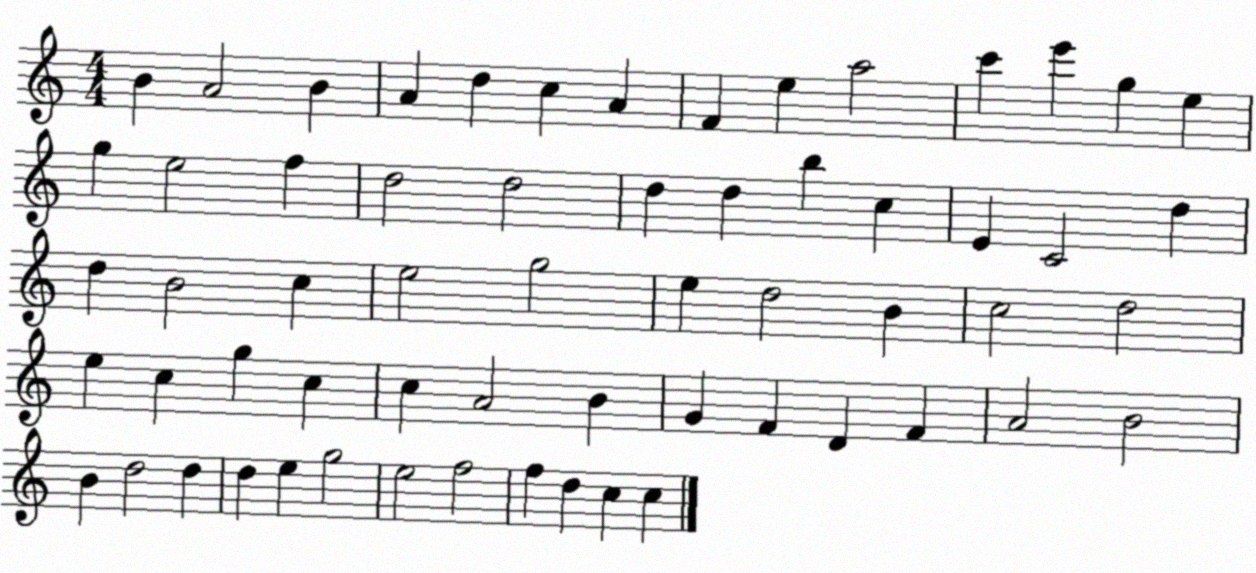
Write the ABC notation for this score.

X:1
T:
M:4/4
L:1/8
K:C
B2 A4 B2 | A2 d2 c2 A2 | F2 e2 a4 | c'2 e'2 g2 e2 |
g2 e4 f2 | d4 d4 | d2 d2 b2 c2 | E2 C4 d2 |
d2 B4 c2 | e4 g4 | e2 d4 B2 | c4 d4 |
e2 c2 g2 c2 | c2 A4 B2 | G2 F2 D2 F2 | A4 B4 |
B2 d4 d2 | d2 e2 g4 | e4 f4 | f2 d2 c2 c2 |]